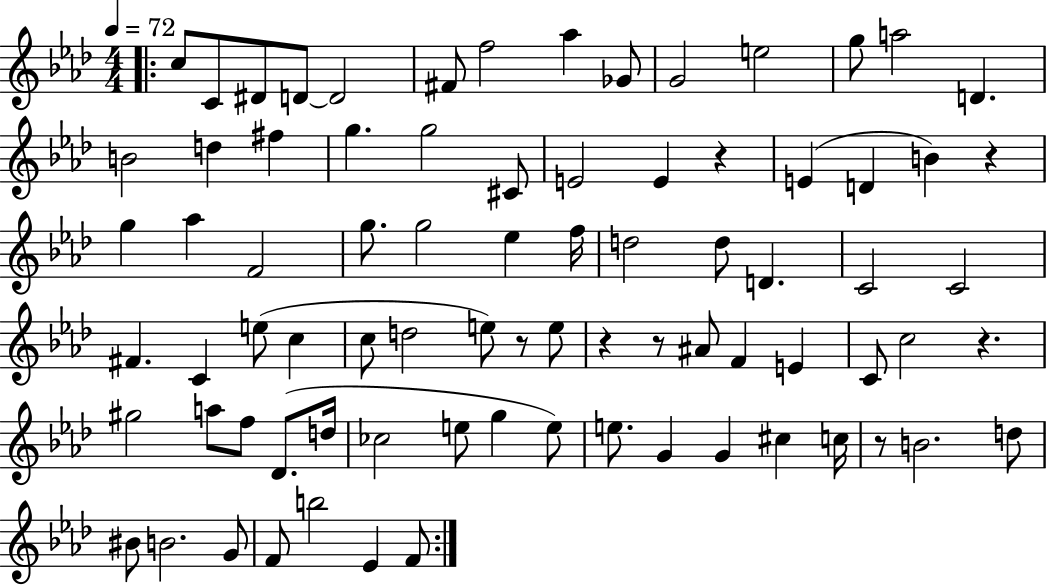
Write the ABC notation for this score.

X:1
T:
M:4/4
L:1/8
Q:1/4=72
K:Ab
|: c C ^D =D- =D4 | ^F =f4 a2 _G | G4 =e4 | g =a4 =D3 |
=B4 =d2 ^f2 | g3 g4 ^C | =E4 =E2 z2 | (=E2 =D2 =B2) z2 |
g2 a2 F4 | g3/2 g4 e2 f/2 | =d4 =d =D3 | C4 C4 |
^F3 C2 (=e c2 | c =d4 =e) z =e | z2 z ^A F2 =E2 | C c4 z3 |
^g4 =a f (D3/2 =d/2 | _c4 =e g2 =e) | =e3/2 G2 G2 ^c2 =c/2 | z =B6 =d |
^B =B6 G | F =b4 E2 F :|